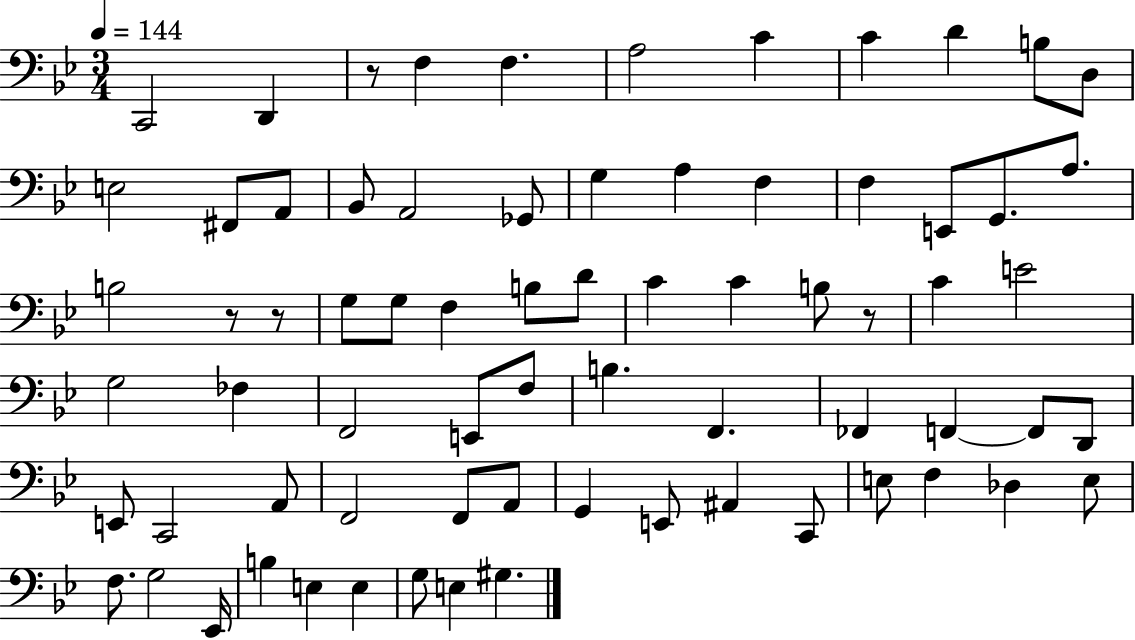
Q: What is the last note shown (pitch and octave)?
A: G#3